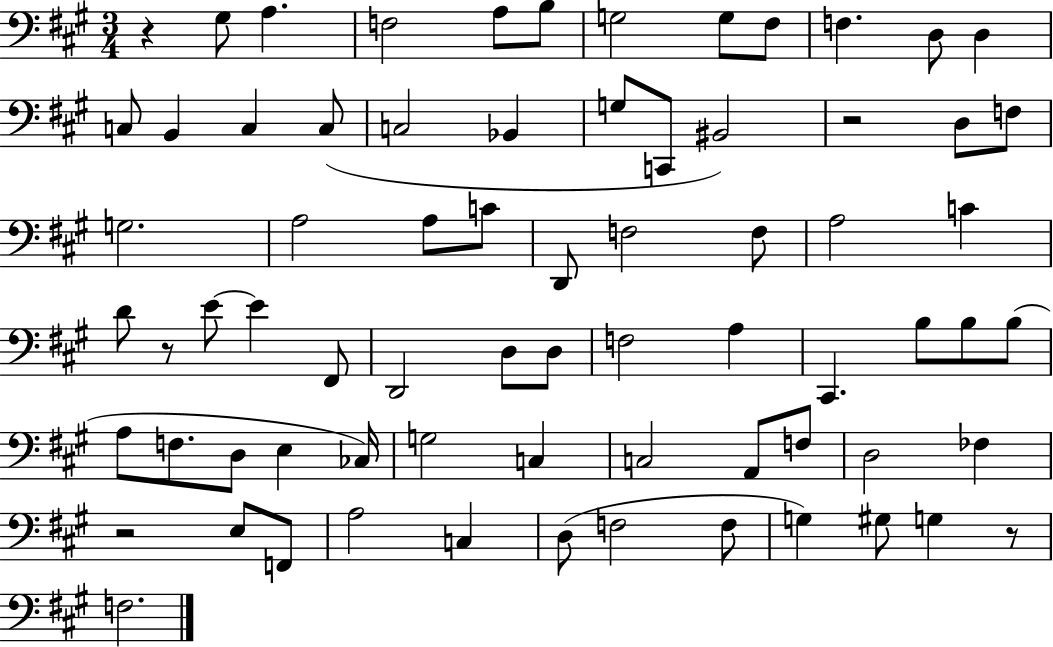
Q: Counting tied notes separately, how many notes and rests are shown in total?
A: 72